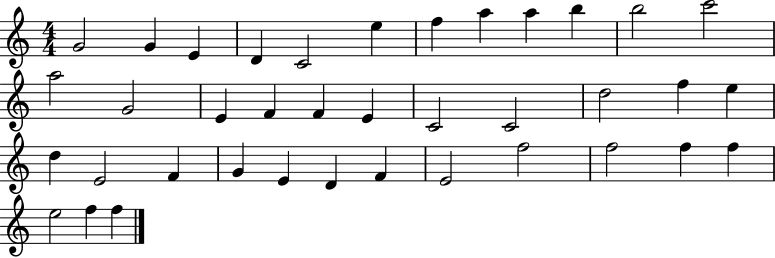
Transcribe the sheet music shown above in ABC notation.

X:1
T:
M:4/4
L:1/8
K:C
G4 G2 E2 | D2 C4 e2 | f2 a2 a2 b2 | b4 c'4 |
a4 G4 | E2 F2 F2 E2 | C4 C4 | d4 f2 e2 |
d2 E4 F2 | G2 E2 D2 F2 | E4 f4 | f4 f2 f2 |
e4 f2 f2 |]